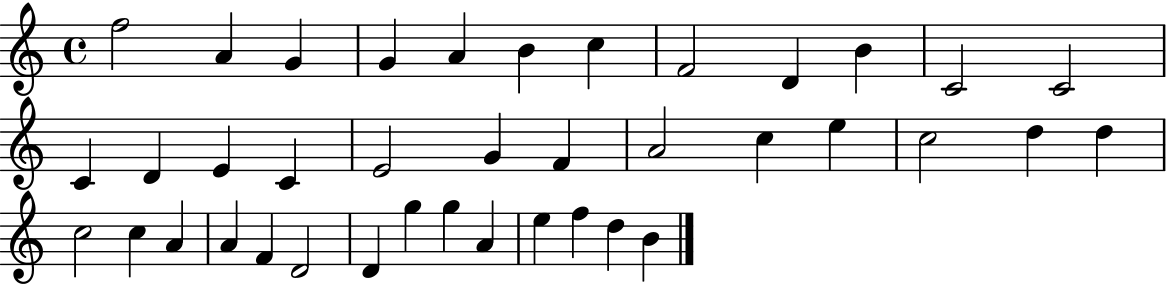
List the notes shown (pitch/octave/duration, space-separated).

F5/h A4/q G4/q G4/q A4/q B4/q C5/q F4/h D4/q B4/q C4/h C4/h C4/q D4/q E4/q C4/q E4/h G4/q F4/q A4/h C5/q E5/q C5/h D5/q D5/q C5/h C5/q A4/q A4/q F4/q D4/h D4/q G5/q G5/q A4/q E5/q F5/q D5/q B4/q